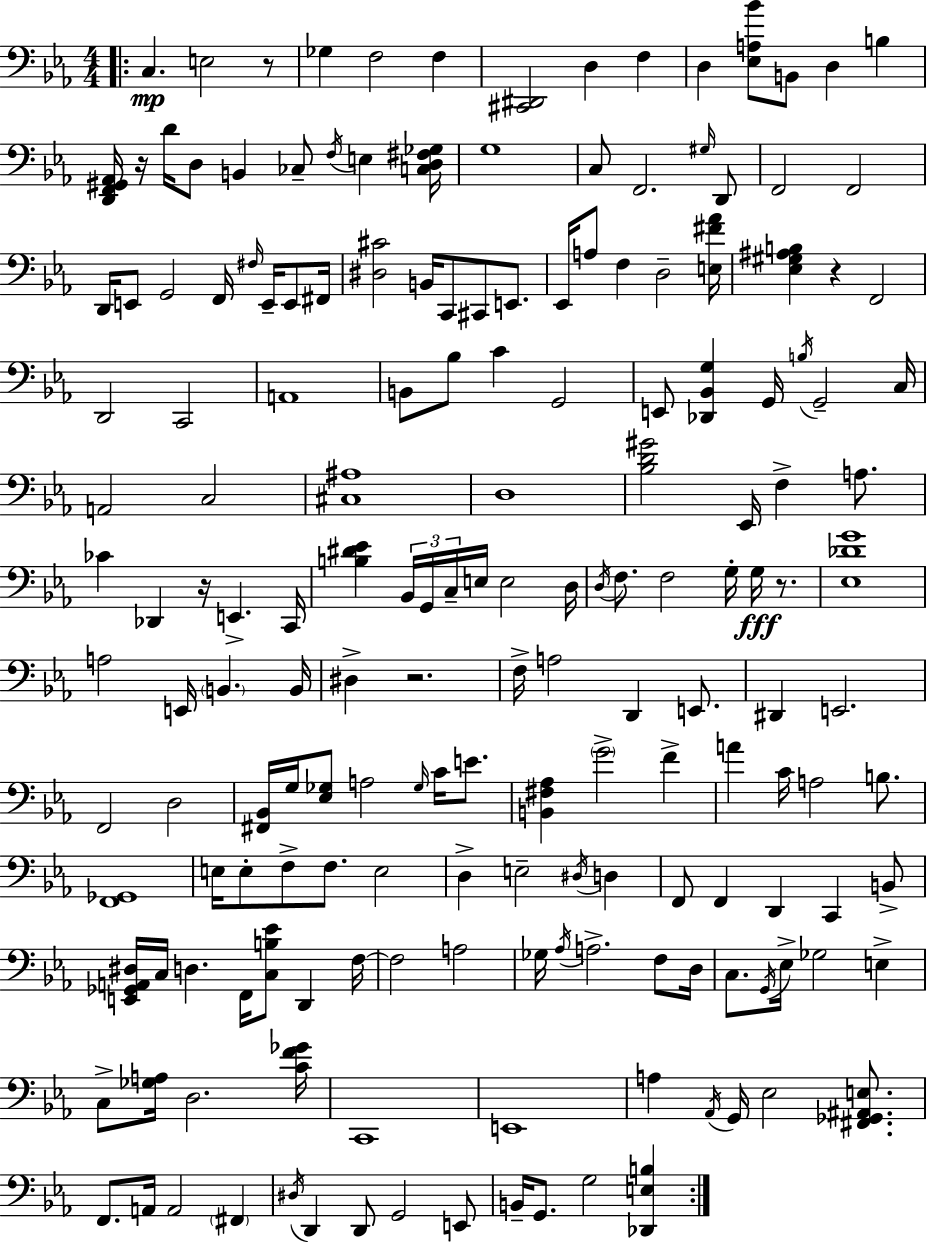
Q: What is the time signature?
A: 4/4